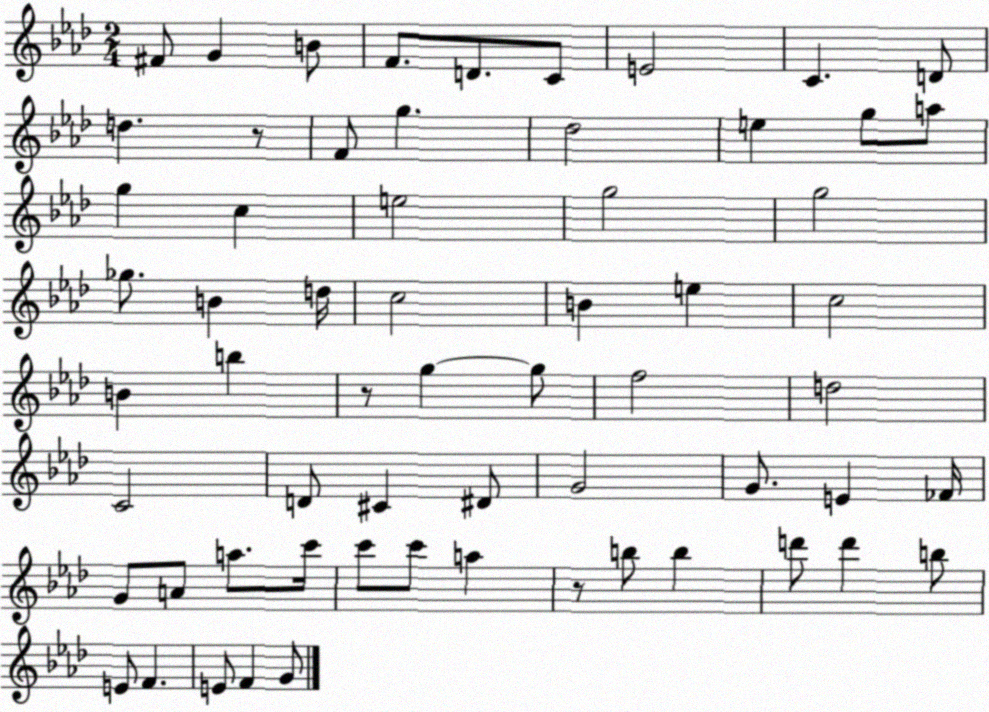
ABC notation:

X:1
T:
M:2/4
L:1/8
K:Ab
^F G2 =B | F3/2 =D3/2 C | =E4 | C3 =D |
=d3 z | F g3 | d4 | =e2 g =a |
g2 c2 | =e4 | g4 | g4 |
_g3/2 =B2 =d/2 | c4 | =B2 =e2 | c4 |
=B2 =b2 | z g2- g | f4 | =d4 |
C4 | =D ^C2 ^D | G4 | G3/2 =E2 _F/2 |
G =A =a3/2 c'/2 | c' c' =a2 | z =b =b2 | =d' =d'2 =b |
=E F3 | =E F2 G |]